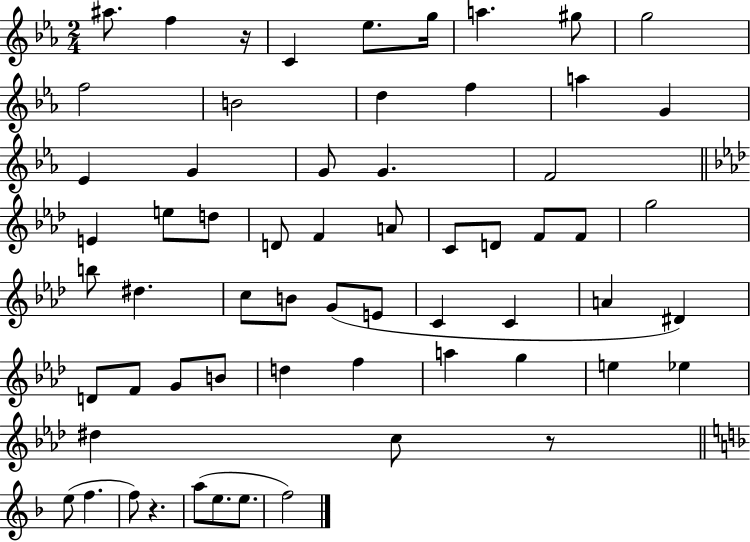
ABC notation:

X:1
T:
M:2/4
L:1/8
K:Eb
^a3/2 f2 z/2 | C2 e3/2 g/2 | =a3 ^g | g4 |
f4 | =B4 | d2 f2 | =a2 G2 |
E2 G2 | G G3 | F4 ||
K:Ab
=E2 =e =d | =D F2 =A | C =D F F | g4 |
=b ^d3 | c =B (G =E | C2 C2 | =A2 ^D2) |
=D F G =B | =d2 f2 | =a2 g2 | =e2 _e2 |
^d2 c z ||
K:Dm
(e f3 | f) z3 | (a e3/2 e3/2 | f4) |]